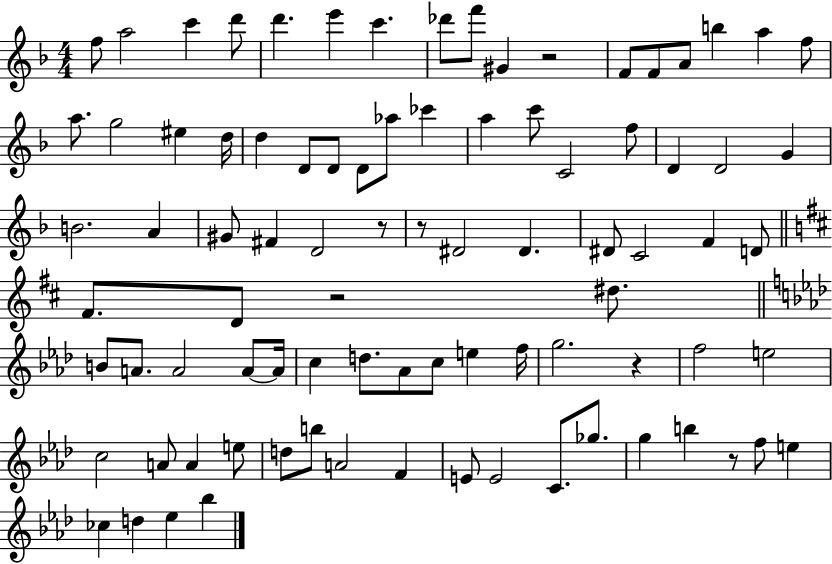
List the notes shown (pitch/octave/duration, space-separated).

F5/e A5/h C6/q D6/e D6/q. E6/q C6/q. Db6/e F6/e G#4/q R/h F4/e F4/e A4/e B5/q A5/q F5/e A5/e. G5/h E#5/q D5/s D5/q D4/e D4/e D4/e Ab5/e Cb6/q A5/q C6/e C4/h F5/e D4/q D4/h G4/q B4/h. A4/q G#4/e F#4/q D4/h R/e R/e D#4/h D#4/q. D#4/e C4/h F4/q D4/e F#4/e. D4/e R/h D#5/e. B4/e A4/e. A4/h A4/e A4/s C5/q D5/e. Ab4/e C5/e E5/q F5/s G5/h. R/q F5/h E5/h C5/h A4/e A4/q E5/e D5/e B5/e A4/h F4/q E4/e E4/h C4/e. Gb5/e. G5/q B5/q R/e F5/e E5/q Cb5/q D5/q Eb5/q Bb5/q